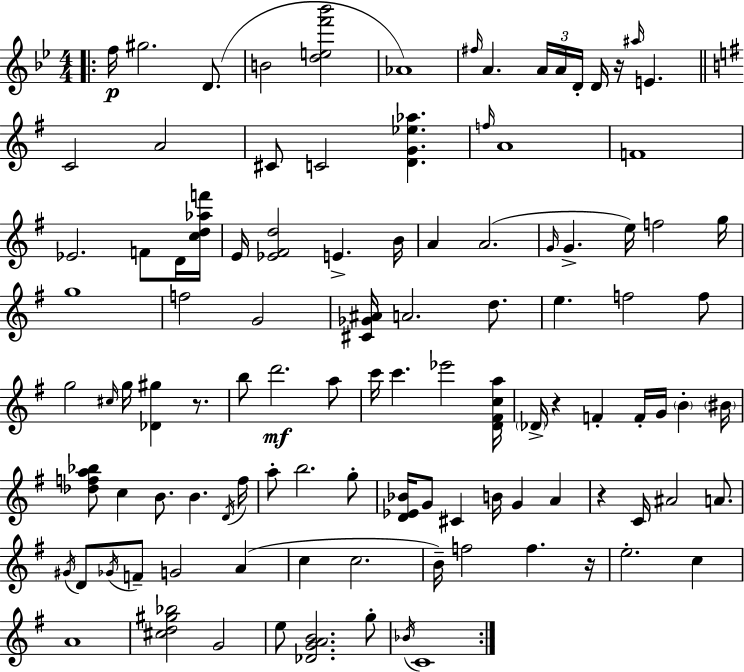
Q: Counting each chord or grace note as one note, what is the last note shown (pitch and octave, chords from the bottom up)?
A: C4